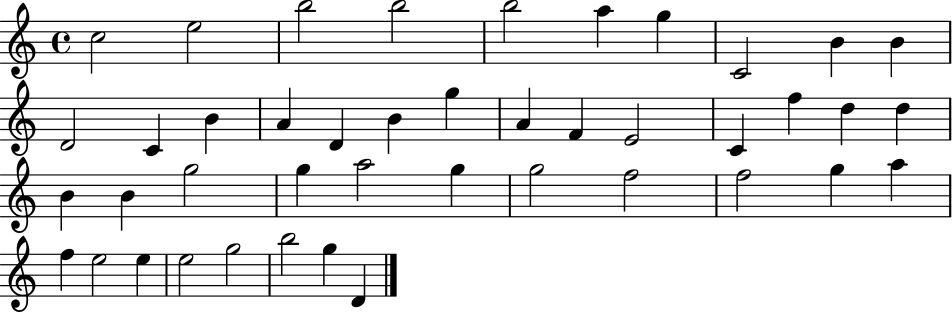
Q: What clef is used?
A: treble